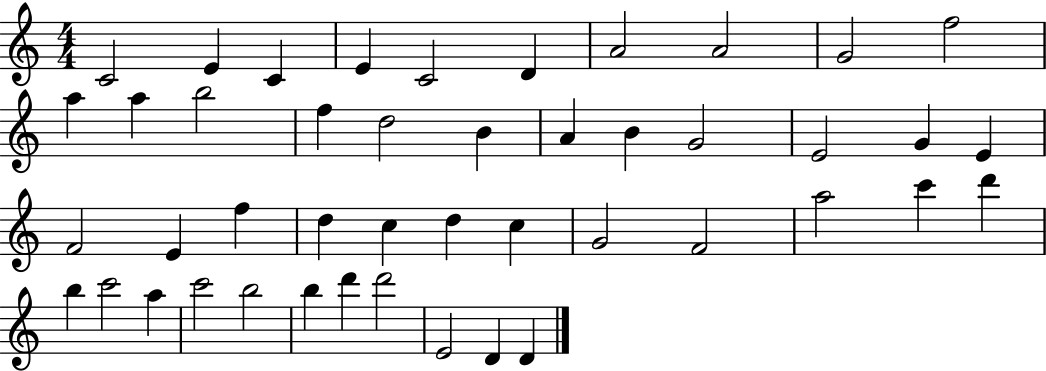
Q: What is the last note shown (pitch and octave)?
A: D4